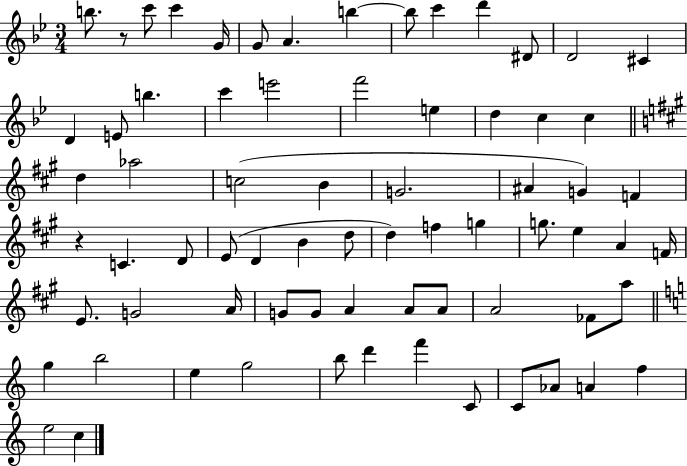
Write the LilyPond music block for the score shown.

{
  \clef treble
  \numericTimeSignature
  \time 3/4
  \key bes \major
  b''8. r8 c'''8 c'''4 g'16 | g'8 a'4. b''4~ | b''8 c'''4 d'''4 dis'8 | d'2 cis'4 | \break d'4 e'8 b''4. | c'''4 e'''2 | f'''2 e''4 | d''4 c''4 c''4 | \break \bar "||" \break \key a \major d''4 aes''2 | c''2( b'4 | g'2. | ais'4 g'4) f'4 | \break r4 c'4. d'8 | e'8( d'4 b'4 d''8 | d''4) f''4 g''4 | g''8. e''4 a'4 f'16 | \break e'8. g'2 a'16 | g'8 g'8 a'4 a'8 a'8 | a'2 fes'8 a''8 | \bar "||" \break \key a \minor g''4 b''2 | e''4 g''2 | b''8 d'''4 f'''4 c'8 | c'8 aes'8 a'4 f''4 | \break e''2 c''4 | \bar "|."
}